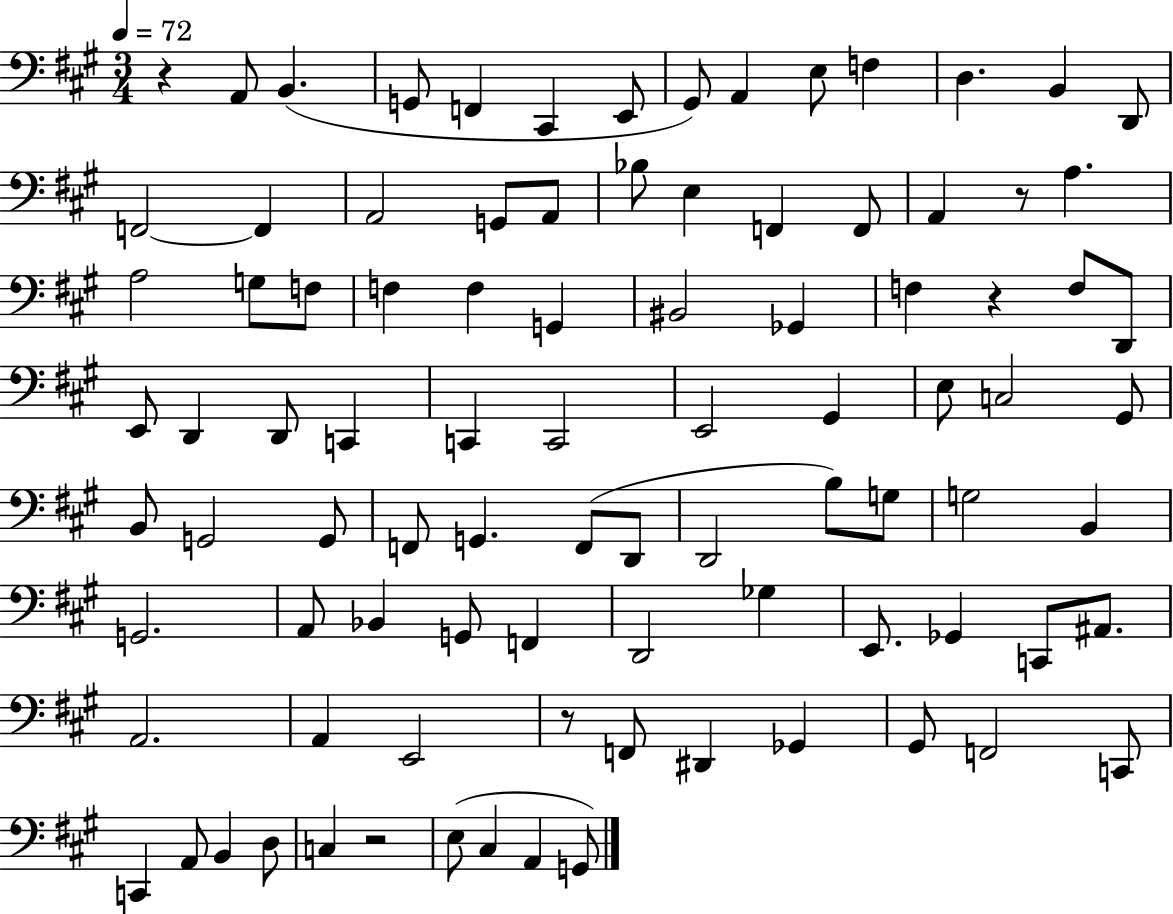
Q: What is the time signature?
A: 3/4